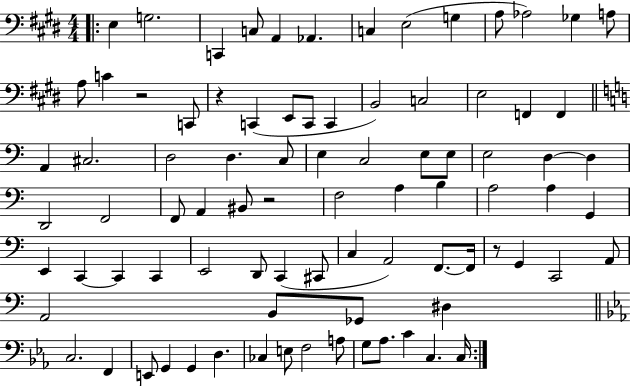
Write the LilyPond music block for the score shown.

{
  \clef bass
  \numericTimeSignature
  \time 4/4
  \key e \major
  \repeat volta 2 { \bar ".|:" e4 g2. | c,4 c8 a,4 aes,4. | c4 e2( g4 | a8 aes2) ges4 a8 | \break a8 c'4 r2 c,8 | r4 c,4( e,8 c,8 c,4 | b,2) c2 | e2 f,4 f,4 | \break \bar "||" \break \key c \major a,4 cis2. | d2 d4. c8 | e4 c2 e8 e8 | e2 d4~ d4 | \break d,2 f,2 | f,8 a,4 bis,8 r2 | f2 a4 b4 | a2 a4 g,4 | \break e,4 c,4~ c,4 c,4 | e,2 d,8 c,4( cis,8 | c4 a,2) f,8.~ f,16 | r8 g,4 c,2 a,8 | \break a,2 b,8 ges,8 dis4 | \bar "||" \break \key ees \major c2. f,4 | e,8 g,4 g,4 d4. | ces4 e8 f2 a8 | g8 aes8. c'4 c4. c16 | \break }
}